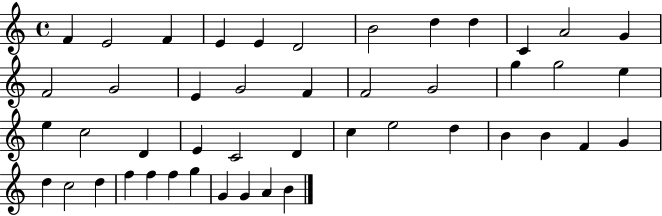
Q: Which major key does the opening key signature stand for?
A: C major